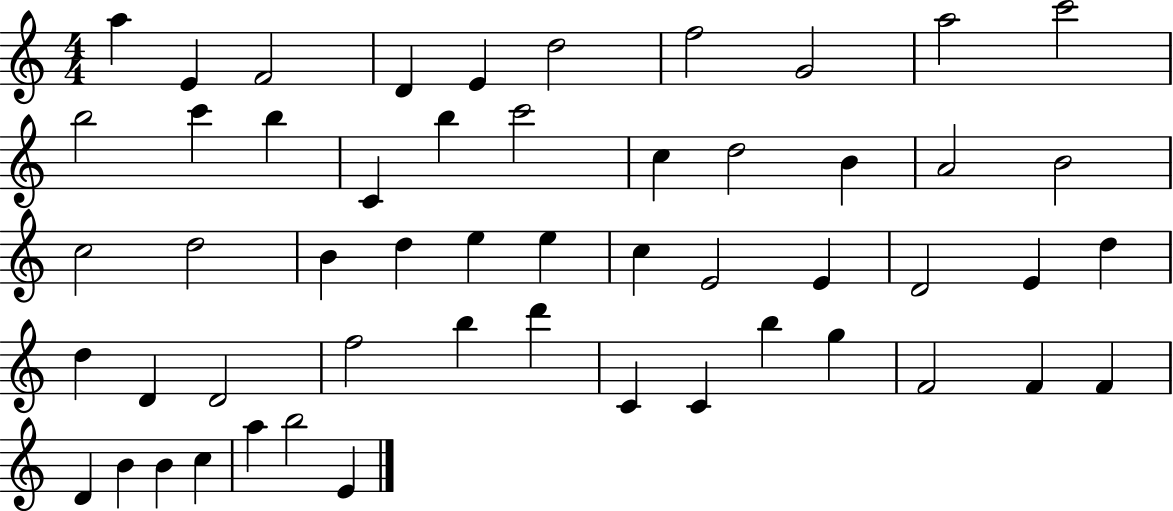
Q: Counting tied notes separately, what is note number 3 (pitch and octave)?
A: F4